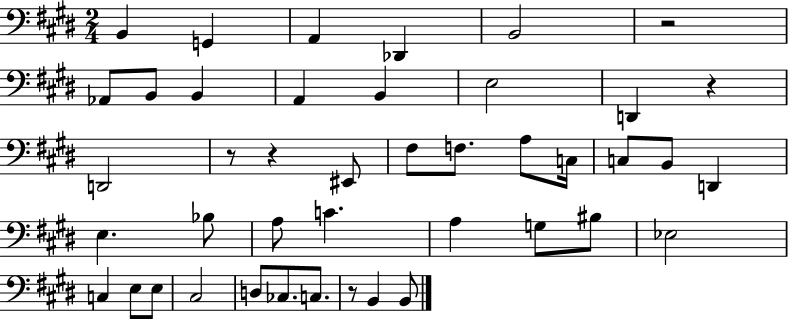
{
  \clef bass
  \numericTimeSignature
  \time 2/4
  \key e \major
  b,4 g,4 | a,4 des,4 | b,2 | r2 | \break aes,8 b,8 b,4 | a,4 b,4 | e2 | d,4 r4 | \break d,2 | r8 r4 eis,8 | fis8 f8. a8 c16 | c8 b,8 d,4 | \break e4. bes8 | a8 c'4. | a4 g8 bis8 | ees2 | \break c4 e8 e8 | cis2 | d8 ces8. c8. | r8 b,4 b,8 | \break \bar "|."
}